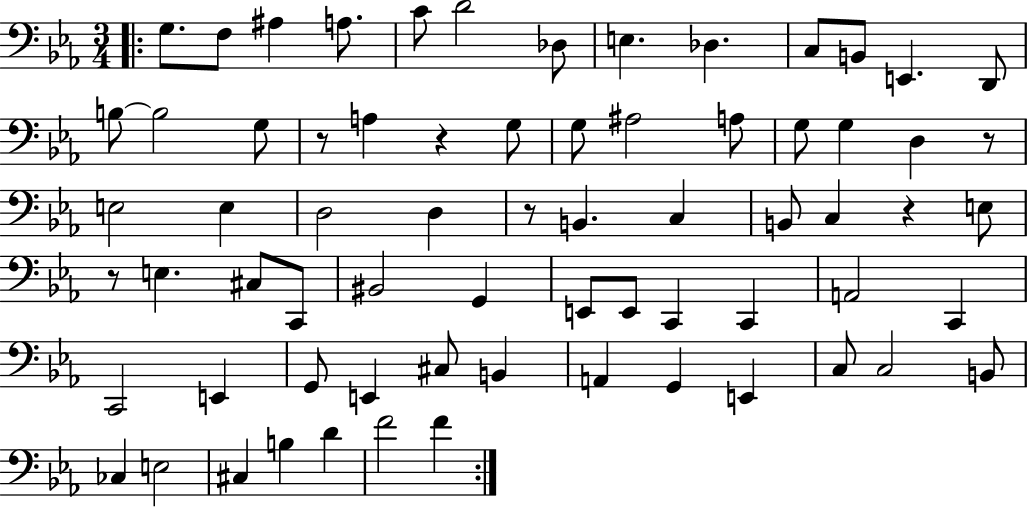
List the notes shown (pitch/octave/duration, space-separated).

G3/e. F3/e A#3/q A3/e. C4/e D4/h Db3/e E3/q. Db3/q. C3/e B2/e E2/q. D2/e B3/e B3/h G3/e R/e A3/q R/q G3/e G3/e A#3/h A3/e G3/e G3/q D3/q R/e E3/h E3/q D3/h D3/q R/e B2/q. C3/q B2/e C3/q R/q E3/e R/e E3/q. C#3/e C2/e B#2/h G2/q E2/e E2/e C2/q C2/q A2/h C2/q C2/h E2/q G2/e E2/q C#3/e B2/q A2/q G2/q E2/q C3/e C3/h B2/e Cb3/q E3/h C#3/q B3/q D4/q F4/h F4/q